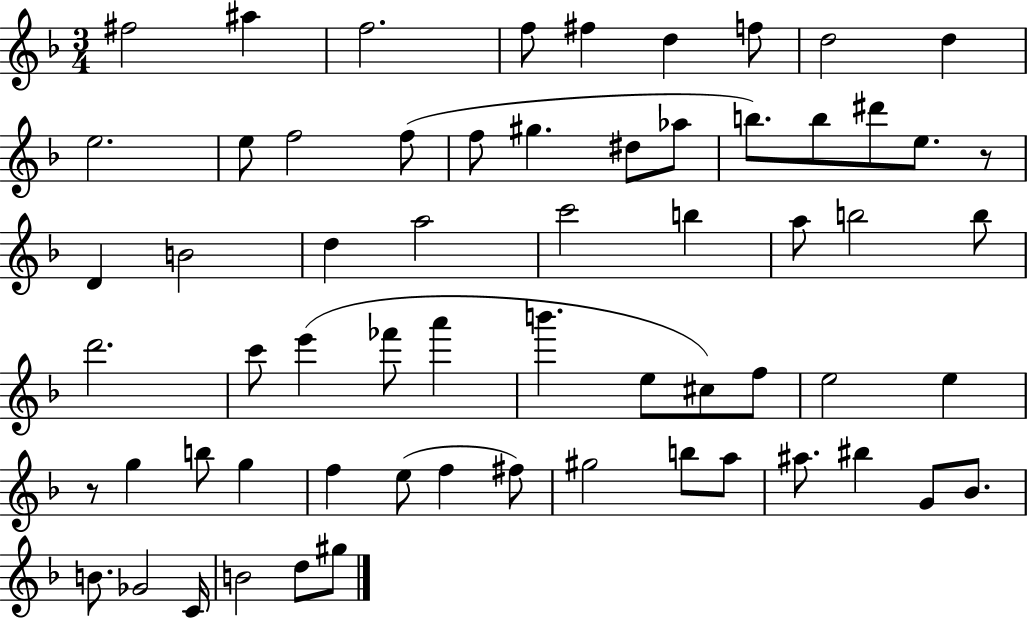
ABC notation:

X:1
T:
M:3/4
L:1/8
K:F
^f4 ^a2 | f6 | f ^f2 d2 =f | d4 d2 |
e6 | e f4 (f | f ^g3 ^d _a | =b3/2) =b ^d' e3/2 z |
D2 =B4 | d2 a4 | c'4 =b2 | a =b4 =b |
d'6 | c' (e'2 _f' a'2 | =b'3 e ^c) f | e4 e2 |
z g2 =b g2 | f2 (e f2 ^f) | ^g4 =b a | ^a3/2 ^b2 G _B3/2 |
=B3/2 _G4 C/2 | =B4 d ^g |]